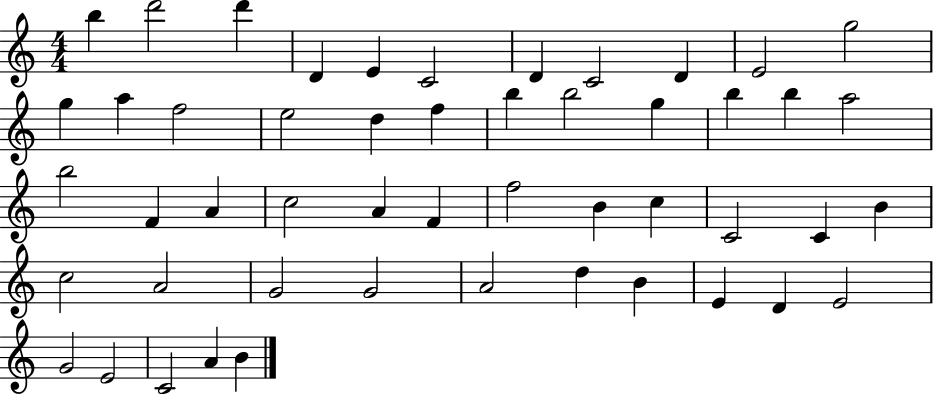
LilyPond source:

{
  \clef treble
  \numericTimeSignature
  \time 4/4
  \key c \major
  b''4 d'''2 d'''4 | d'4 e'4 c'2 | d'4 c'2 d'4 | e'2 g''2 | \break g''4 a''4 f''2 | e''2 d''4 f''4 | b''4 b''2 g''4 | b''4 b''4 a''2 | \break b''2 f'4 a'4 | c''2 a'4 f'4 | f''2 b'4 c''4 | c'2 c'4 b'4 | \break c''2 a'2 | g'2 g'2 | a'2 d''4 b'4 | e'4 d'4 e'2 | \break g'2 e'2 | c'2 a'4 b'4 | \bar "|."
}